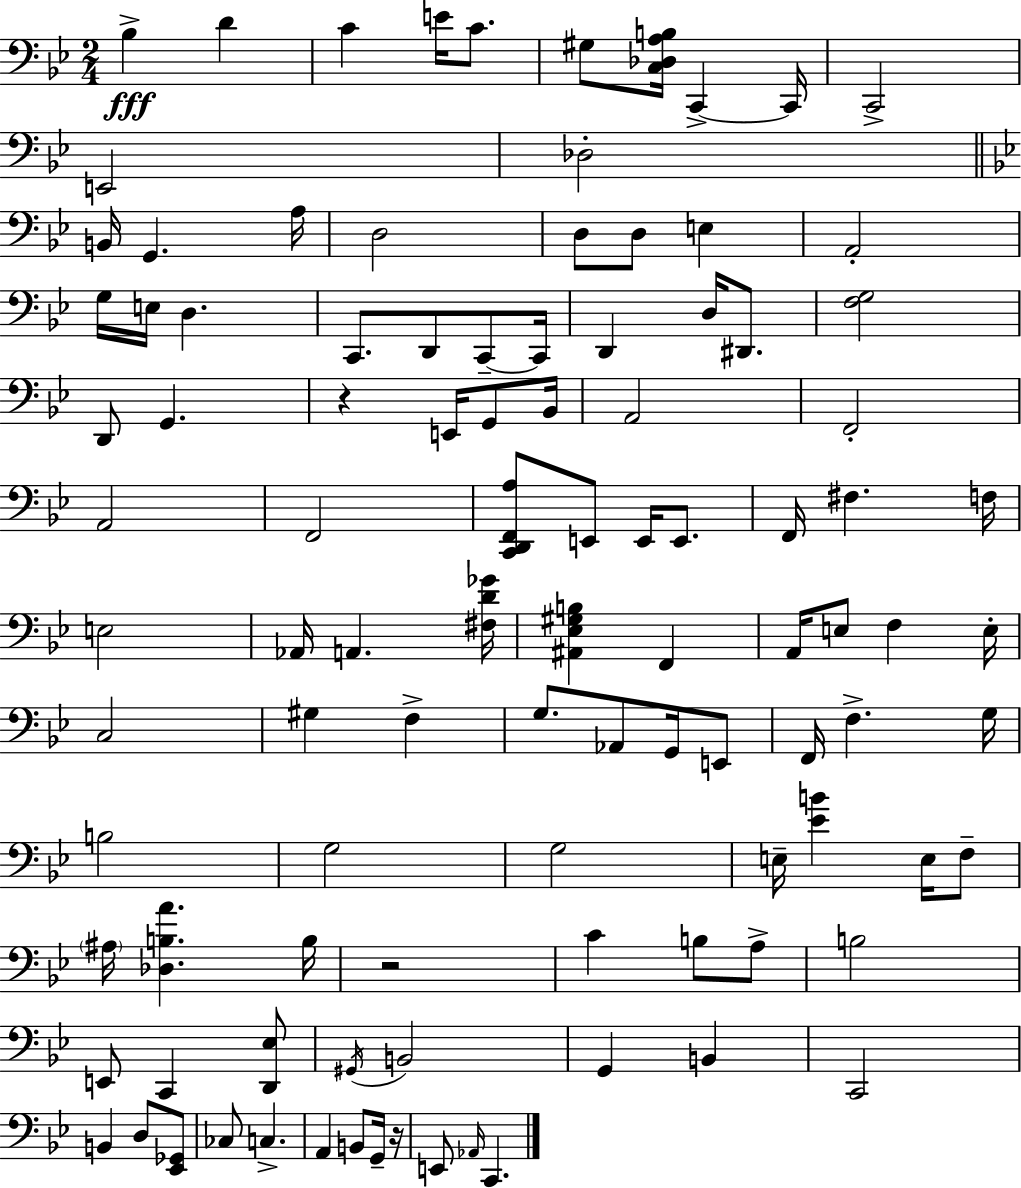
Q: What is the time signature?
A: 2/4